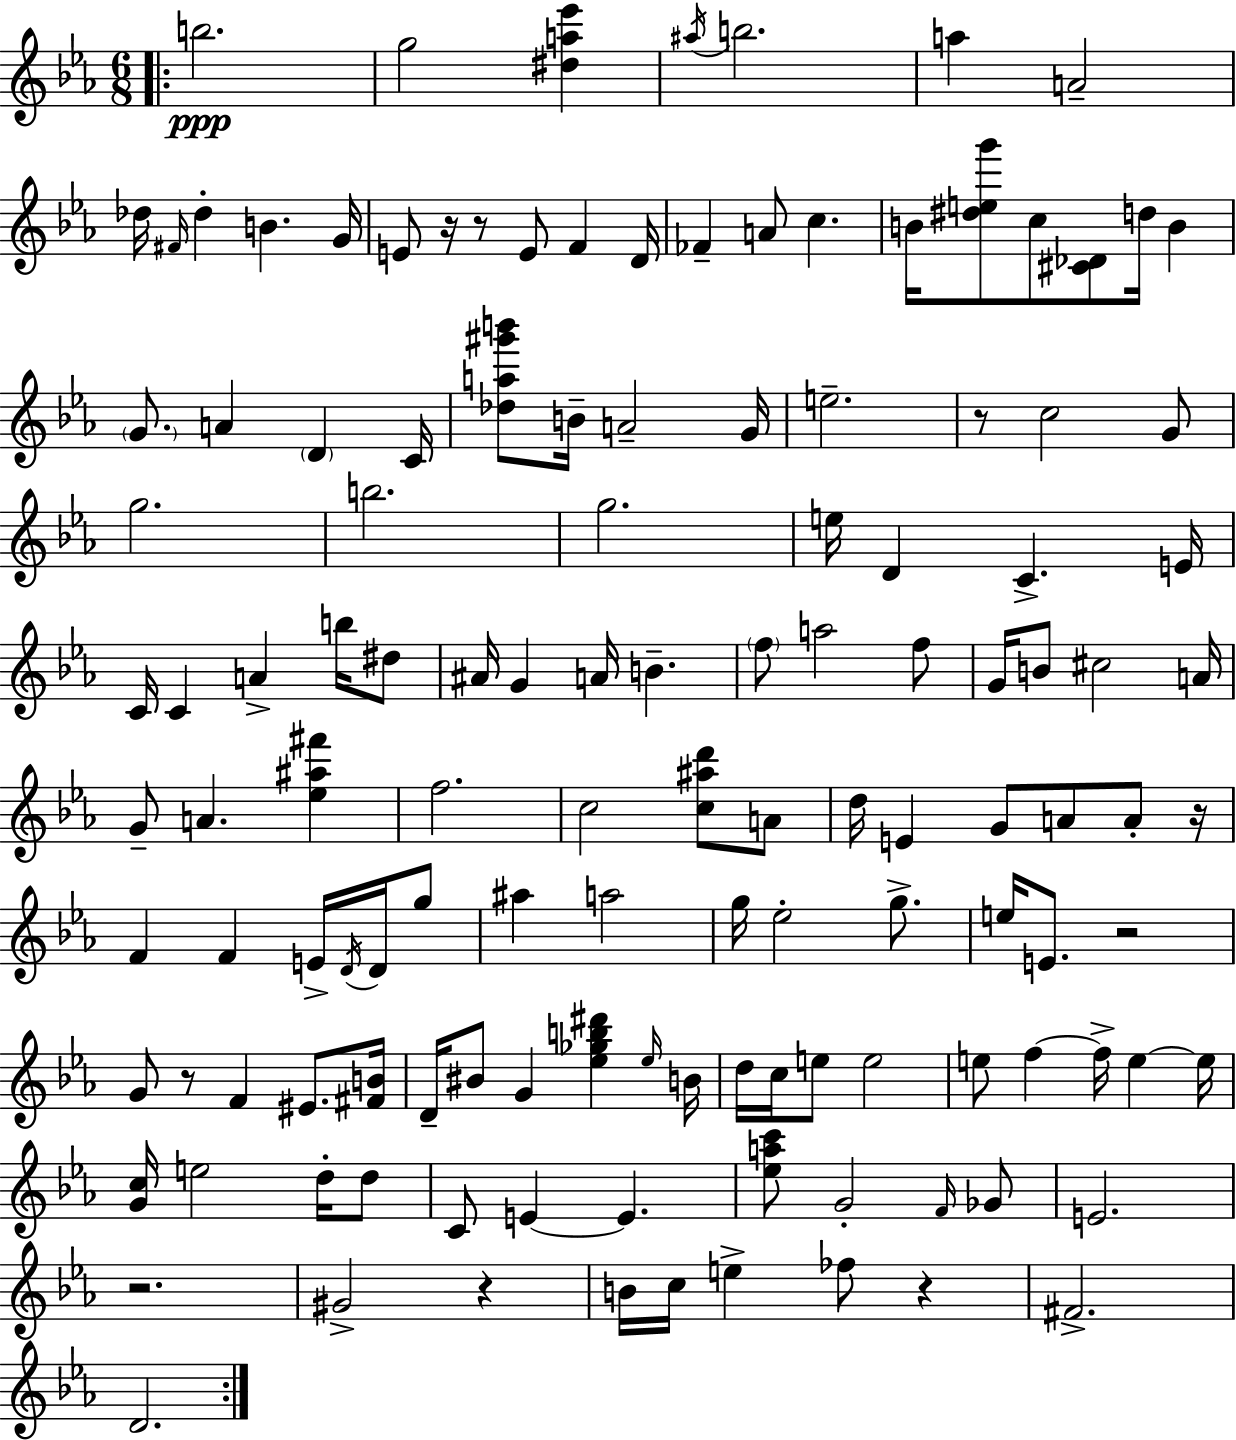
{
  \clef treble
  \numericTimeSignature
  \time 6/8
  \key ees \major
  \repeat volta 2 { \bar ".|:" b''2.\ppp | g''2 <dis'' a'' ees'''>4 | \acciaccatura { ais''16 } b''2. | a''4 a'2-- | \break des''16 \grace { fis'16 } des''4-. b'4. g'16 | e'8 r16 r8 e'8 f'4 d'16 | fes'4-- a'8 c''4. | b'16 <dis'' e'' g'''>8 c''8 <cis' des'>8 d''16 b'4 | \break \parenthesize g'8. a'4 \parenthesize d'4 c'16 | <des'' a'' gis''' b'''>8 b'16-- a'2-- g'16 | e''2.-- | r8 c''2 g'8 | \break g''2. | b''2. | g''2. | e''16 d'4 c'4.-> e'16 | \break c'16 c'4 a'4-> b''16 dis''8 | ais'16 g'4 a'16 b'4.-- | \parenthesize f''8 a''2 f''8 | g'16 b'8 cis''2 a'16 | \break g'8-- a'4. <ees'' ais'' fis'''>4 | f''2. | c''2 <c'' ais'' d'''>8 a'8 | d''16 e'4 g'8 a'8 a'8-. r16 | \break f'4 f'4 e'16-> \acciaccatura { d'16 } d'16 g''8 | ais''4 a''2 | g''16 ees''2-. g''8.-> | e''16 e'8. r2 | \break g'8 r8 f'4 eis'8. <fis' b'>16 | d'16-- bis'8 g'4 <ees'' ges'' b'' dis'''>4 \grace { ees''16 } b'16 | d''16 c''16 e''8 e''2 | e''8 f''4~ f''16-> e''4~ e''16 | \break <g' c''>16 e''2 d''16-. d''8 | c'8 e'4~ e'4. | <ees'' a'' c'''>8 g'2-. \grace { f'16 } ges'8 | e'2. | \break r2. | gis'2-> r4 | b'16 c''16 e''4-> fes''8 r4 | fis'2.-> | \break d'2. | }
}